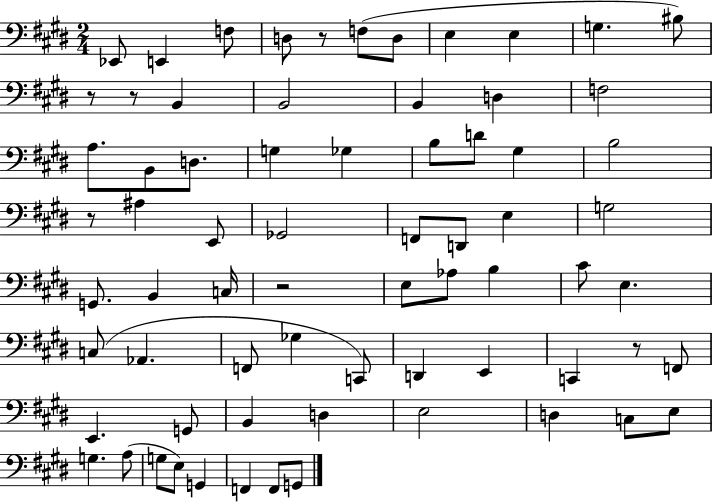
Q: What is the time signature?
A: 2/4